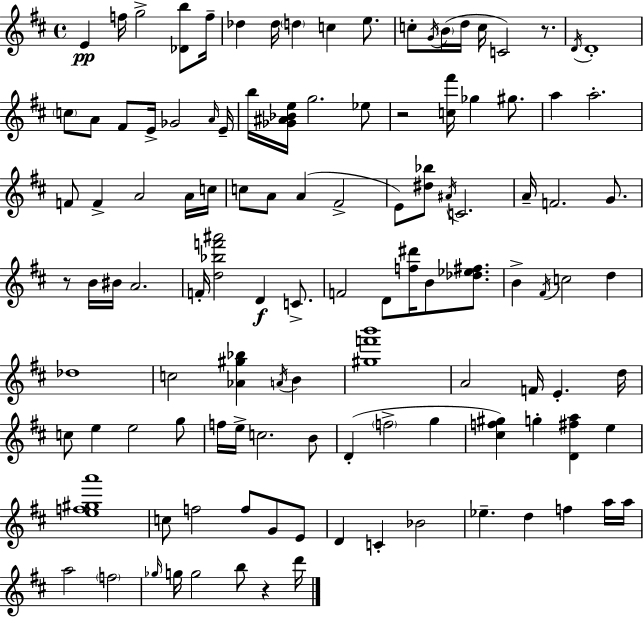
E4/q F5/s G5/h [Db4,B5]/e F5/s Db5/q Db5/s D5/q C5/q E5/e. C5/e {G4/s} B4/s D5/s C5/s C4/h R/e. {D4/s} D4/w C5/e A4/e F#4/e E4/s Gb4/h {A4/s} E4/s B5/s [Gb4,A#4,Bb4,E5]/s G5/h. Eb5/e R/h [C5,F#6]/s Gb5/q G#5/e. A5/q A5/h. F4/e F4/q A4/h A4/s C5/s C5/e A4/e A4/q F#4/h E4/e [D#5,Bb5]/e {A#4/s} C4/h. A4/s F4/h. G4/e. R/e B4/s B#4/s A4/h. F4/s [D5,Bb5,F6,A#6]/h D4/q C4/e. F4/h D4/e [F5,D#6]/s B4/e [Db5,Eb5,F#5]/e. B4/q {F#4/s} C5/h D5/q Db5/w C5/h [Ab4,G#5,Bb5]/q {A4/s} B4/q [G#5,F6,B6]/w A4/h F4/s E4/q. D5/s C5/e E5/q E5/h G5/e F5/s E5/s C5/h. B4/e D4/q F5/h G5/q [C#5,F5,G#5]/q G5/q [D4,F#5,A5]/q E5/q [E5,F5,G#5,A6]/w C5/e F5/h F5/e G4/e E4/e D4/q C4/q Bb4/h Eb5/q. D5/q F5/q A5/s A5/s A5/h F5/h {Gb5/s} G5/s G5/h B5/e R/q D6/s